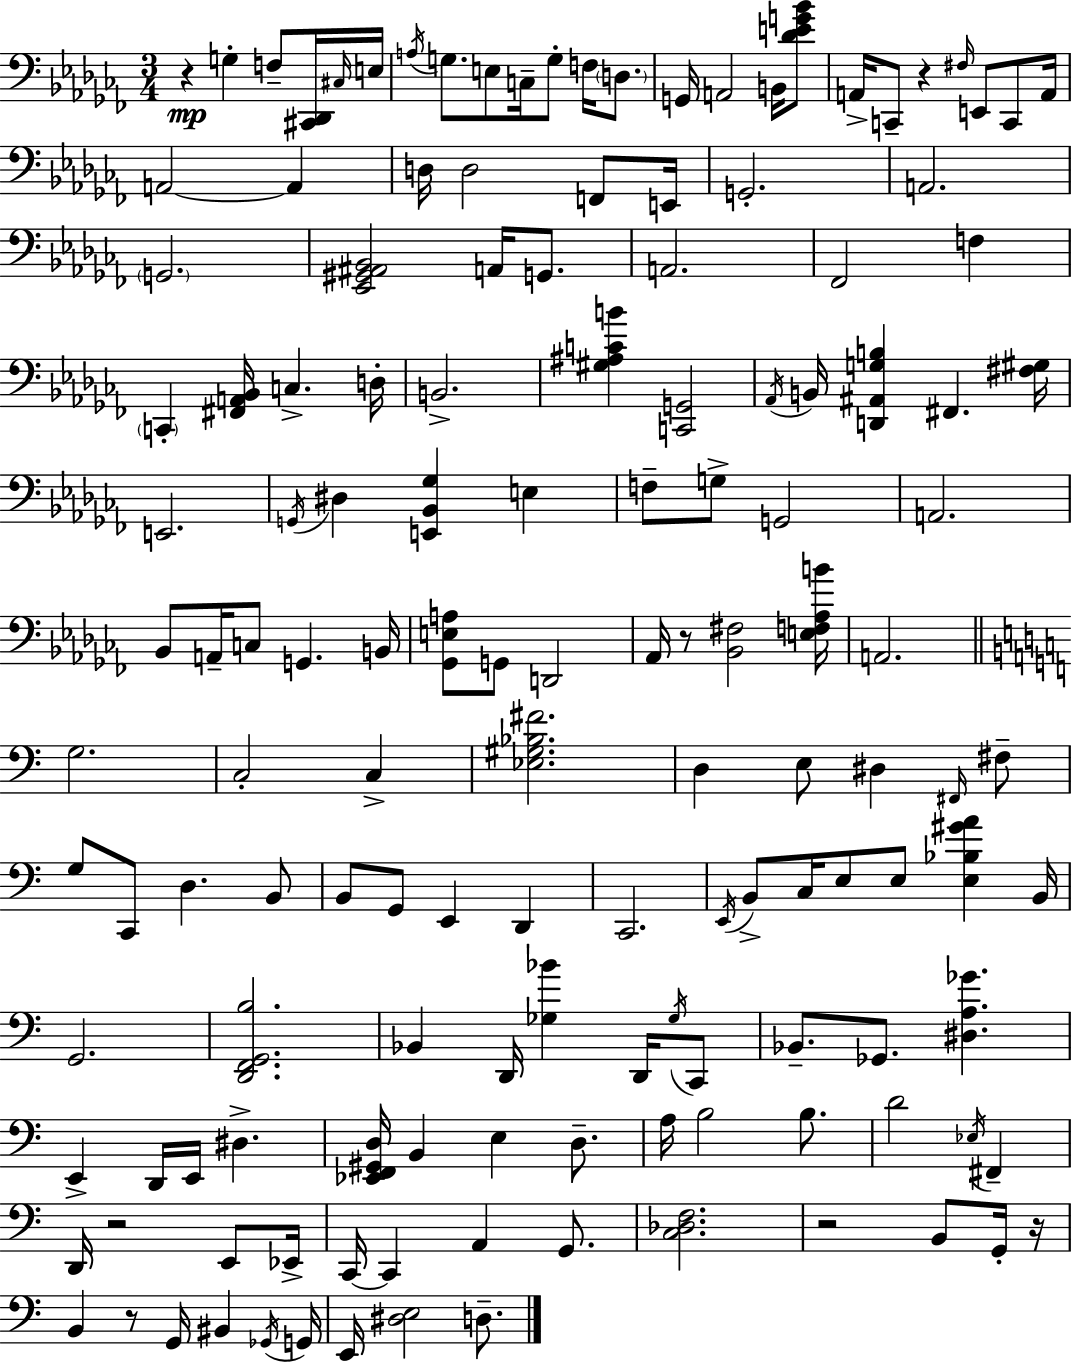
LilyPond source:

{
  \clef bass
  \numericTimeSignature
  \time 3/4
  \key aes \minor
  r4\mp g4-. f8-- <cis, des,>16 \grace { cis16 } e16 | \acciaccatura { a16 } g8. e8 c16-- g8-. f16 \parenthesize d8. | g,16 a,2 b,16 <des' e' g' bes'>8 | a,16-> c,8-- r4 \grace { fis16 } e,8 c,8 a,16 | \break a,2~ a,4 | d16 d2 f,8 e,16 | g,2.-. | a,2. | \break \parenthesize g,2. | <ees, gis, ais, bes,>2 a,16 g,8. | a,2. | fes,2 f4 | \break \parenthesize c,4-. <fis, a, bes,>16 c4.-> d16-. | b,2.-> | <gis ais c' b'>4 <c, g,>2 | \acciaccatura { aes,16 } b,16 <d, ais, g b>4 fis,4. <fis gis>16 | \break e,2. | \acciaccatura { g,16 } dis4 <e, bes, ges>4 e4 | f8-- g8-> g,2 | a,2. | \break bes,8 a,16-- c8 g,4. b,16 | <ges, e a>8 g,8 d,2 | aes,16 r8 <bes, fis>2 <e f aes b'>16 | a,2. | \break \bar "||" \break \key c \major g2. | c2-. c4-> | <ees gis bes fis'>2. | d4 e8 dis4 \grace { fis,16 } fis8-- | \break g8 c,8 d4. b,8 | b,8 g,8 e,4 d,4 | c,2. | \acciaccatura { e,16 } b,8-> c16 e8 e8 <e bes gis' a'>4 b,16 | \break g,2. | <d, f, g, b>2. | bes,4 d,16 <ges bes'>4 d,16 \acciaccatura { ges16 } c,8 | bes,8.-- ges,8. <dis a ges'>4. | \break e,4-> d,16 e,16 dis4.-> | <ees, f, gis, d>16 b,4 e4 d8.-- | a16 b2 b8. | d'2 \acciaccatura { ees16 } fis,4-- | \break d,16 r2 e,8 ees,16-> | c,16~ c,4 a,4 g,8. | <c des f>2. | r2 b,8 g,16-. r16 | \break b,4 r8 g,16 bis,4 \acciaccatura { ges,16 } g,16 | e,16 <dis e>2 d8.-- | \bar "|."
}